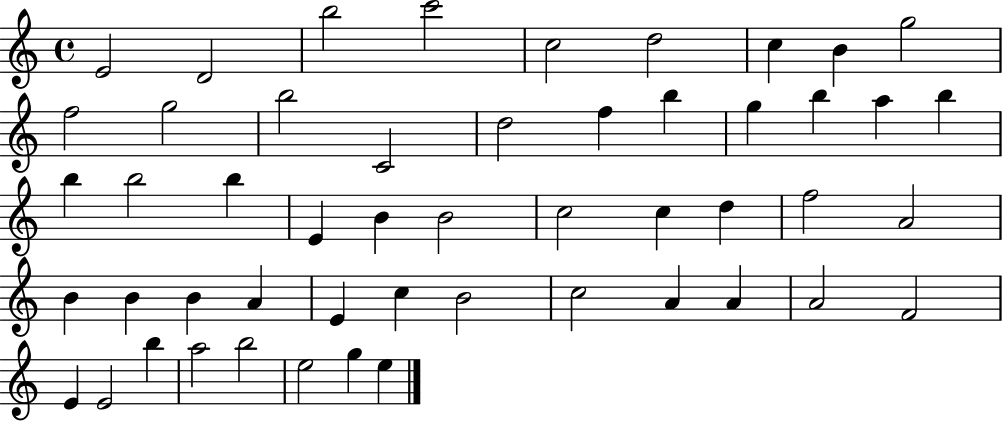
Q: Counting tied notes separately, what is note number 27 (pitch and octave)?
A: C5